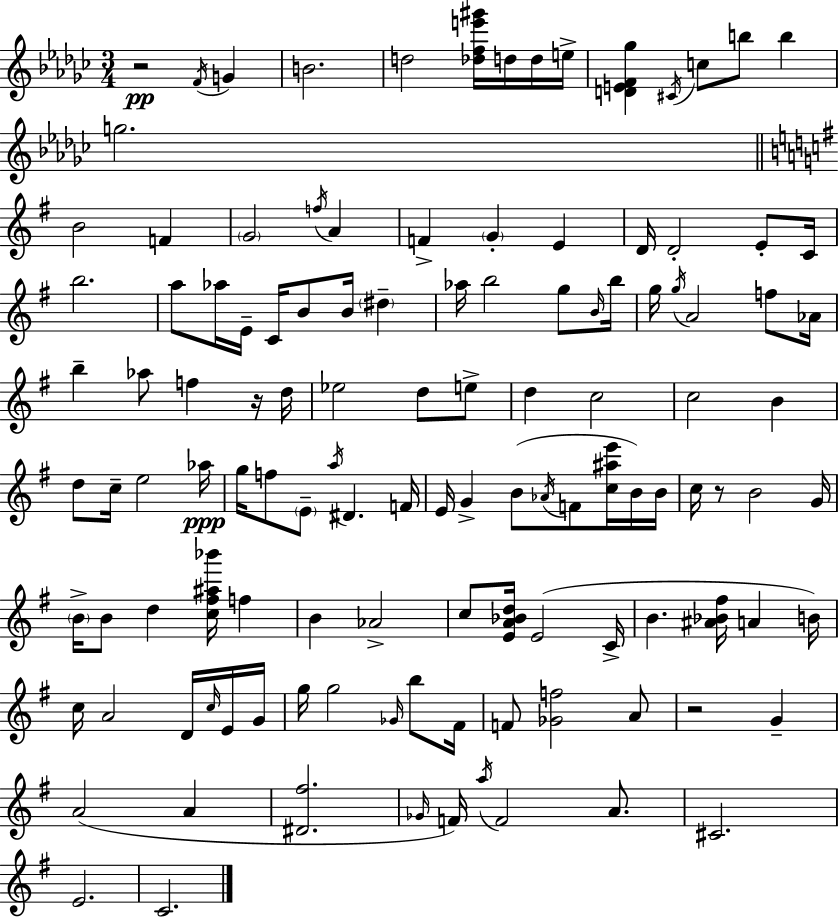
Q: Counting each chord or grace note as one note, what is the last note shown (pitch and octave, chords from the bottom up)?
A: C4